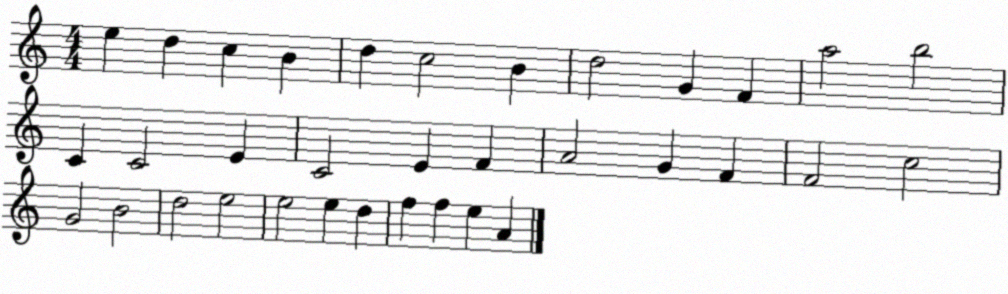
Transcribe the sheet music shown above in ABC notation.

X:1
T:
M:4/4
L:1/8
K:C
e2 d2 c2 B2 | d2 c4 B2 | d4 G2 F2 | a4 b4 |
C2 C4 E2 | C4 E2 F2 | A4 G2 F2 | F4 c4 |
G4 B4 | d4 e4 | e4 e2 d2 | f2 f2 e2 A2 |]